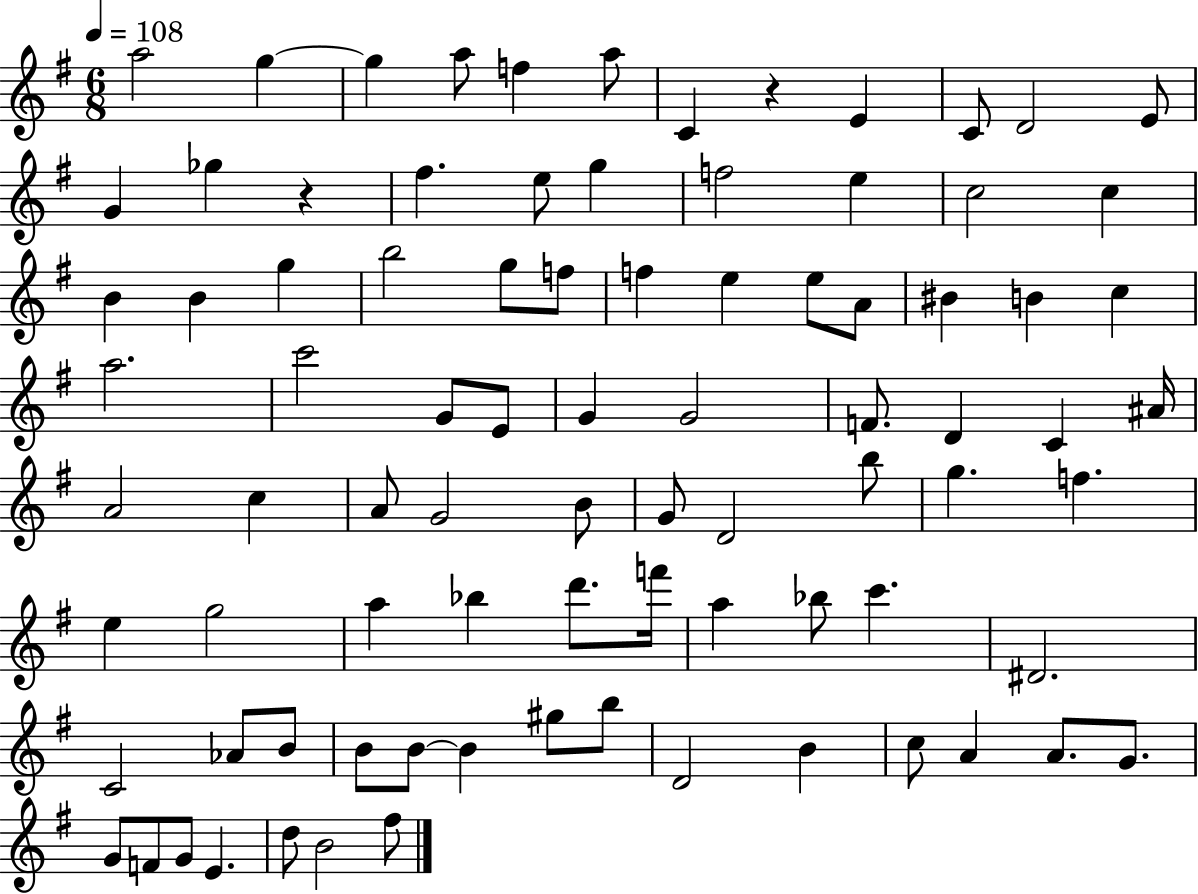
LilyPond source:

{
  \clef treble
  \numericTimeSignature
  \time 6/8
  \key g \major
  \tempo 4 = 108
  a''2 g''4~ | g''4 a''8 f''4 a''8 | c'4 r4 e'4 | c'8 d'2 e'8 | \break g'4 ges''4 r4 | fis''4. e''8 g''4 | f''2 e''4 | c''2 c''4 | \break b'4 b'4 g''4 | b''2 g''8 f''8 | f''4 e''4 e''8 a'8 | bis'4 b'4 c''4 | \break a''2. | c'''2 g'8 e'8 | g'4 g'2 | f'8. d'4 c'4 ais'16 | \break a'2 c''4 | a'8 g'2 b'8 | g'8 d'2 b''8 | g''4. f''4. | \break e''4 g''2 | a''4 bes''4 d'''8. f'''16 | a''4 bes''8 c'''4. | dis'2. | \break c'2 aes'8 b'8 | b'8 b'8~ b'4 gis''8 b''8 | d'2 b'4 | c''8 a'4 a'8. g'8. | \break g'8 f'8 g'8 e'4. | d''8 b'2 fis''8 | \bar "|."
}